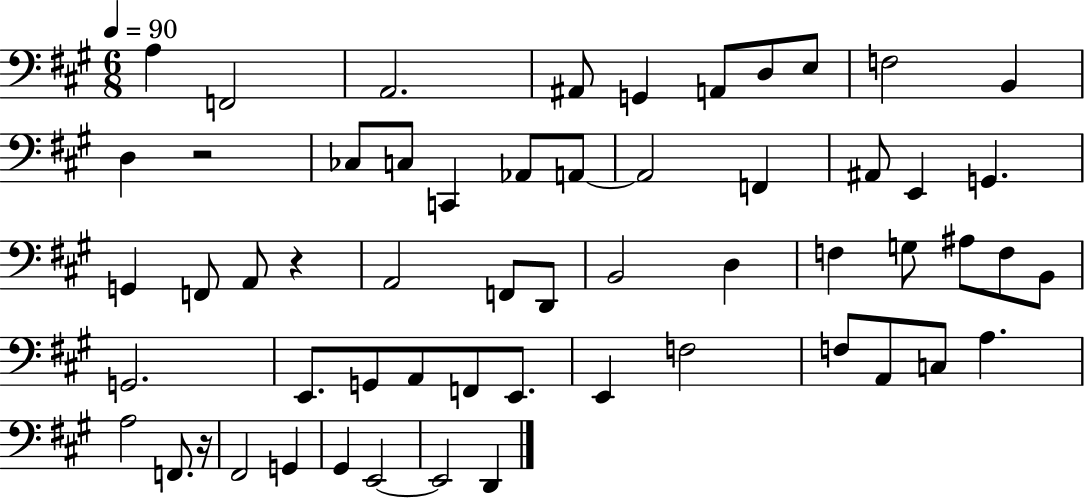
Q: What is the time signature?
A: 6/8